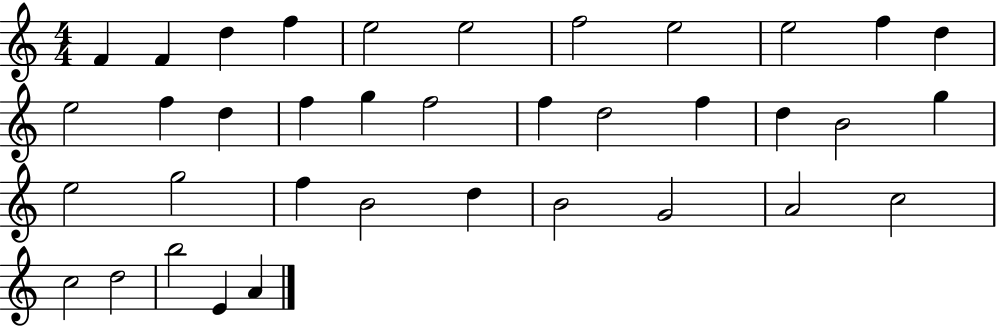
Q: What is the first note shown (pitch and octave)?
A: F4